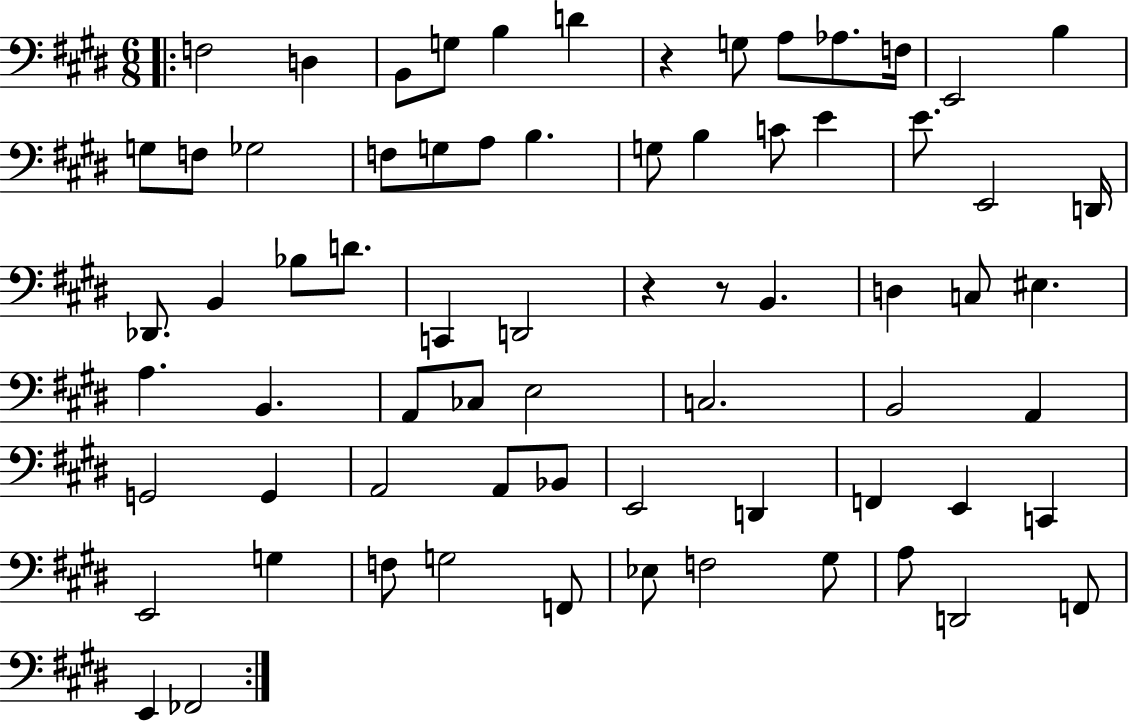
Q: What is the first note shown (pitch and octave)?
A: F3